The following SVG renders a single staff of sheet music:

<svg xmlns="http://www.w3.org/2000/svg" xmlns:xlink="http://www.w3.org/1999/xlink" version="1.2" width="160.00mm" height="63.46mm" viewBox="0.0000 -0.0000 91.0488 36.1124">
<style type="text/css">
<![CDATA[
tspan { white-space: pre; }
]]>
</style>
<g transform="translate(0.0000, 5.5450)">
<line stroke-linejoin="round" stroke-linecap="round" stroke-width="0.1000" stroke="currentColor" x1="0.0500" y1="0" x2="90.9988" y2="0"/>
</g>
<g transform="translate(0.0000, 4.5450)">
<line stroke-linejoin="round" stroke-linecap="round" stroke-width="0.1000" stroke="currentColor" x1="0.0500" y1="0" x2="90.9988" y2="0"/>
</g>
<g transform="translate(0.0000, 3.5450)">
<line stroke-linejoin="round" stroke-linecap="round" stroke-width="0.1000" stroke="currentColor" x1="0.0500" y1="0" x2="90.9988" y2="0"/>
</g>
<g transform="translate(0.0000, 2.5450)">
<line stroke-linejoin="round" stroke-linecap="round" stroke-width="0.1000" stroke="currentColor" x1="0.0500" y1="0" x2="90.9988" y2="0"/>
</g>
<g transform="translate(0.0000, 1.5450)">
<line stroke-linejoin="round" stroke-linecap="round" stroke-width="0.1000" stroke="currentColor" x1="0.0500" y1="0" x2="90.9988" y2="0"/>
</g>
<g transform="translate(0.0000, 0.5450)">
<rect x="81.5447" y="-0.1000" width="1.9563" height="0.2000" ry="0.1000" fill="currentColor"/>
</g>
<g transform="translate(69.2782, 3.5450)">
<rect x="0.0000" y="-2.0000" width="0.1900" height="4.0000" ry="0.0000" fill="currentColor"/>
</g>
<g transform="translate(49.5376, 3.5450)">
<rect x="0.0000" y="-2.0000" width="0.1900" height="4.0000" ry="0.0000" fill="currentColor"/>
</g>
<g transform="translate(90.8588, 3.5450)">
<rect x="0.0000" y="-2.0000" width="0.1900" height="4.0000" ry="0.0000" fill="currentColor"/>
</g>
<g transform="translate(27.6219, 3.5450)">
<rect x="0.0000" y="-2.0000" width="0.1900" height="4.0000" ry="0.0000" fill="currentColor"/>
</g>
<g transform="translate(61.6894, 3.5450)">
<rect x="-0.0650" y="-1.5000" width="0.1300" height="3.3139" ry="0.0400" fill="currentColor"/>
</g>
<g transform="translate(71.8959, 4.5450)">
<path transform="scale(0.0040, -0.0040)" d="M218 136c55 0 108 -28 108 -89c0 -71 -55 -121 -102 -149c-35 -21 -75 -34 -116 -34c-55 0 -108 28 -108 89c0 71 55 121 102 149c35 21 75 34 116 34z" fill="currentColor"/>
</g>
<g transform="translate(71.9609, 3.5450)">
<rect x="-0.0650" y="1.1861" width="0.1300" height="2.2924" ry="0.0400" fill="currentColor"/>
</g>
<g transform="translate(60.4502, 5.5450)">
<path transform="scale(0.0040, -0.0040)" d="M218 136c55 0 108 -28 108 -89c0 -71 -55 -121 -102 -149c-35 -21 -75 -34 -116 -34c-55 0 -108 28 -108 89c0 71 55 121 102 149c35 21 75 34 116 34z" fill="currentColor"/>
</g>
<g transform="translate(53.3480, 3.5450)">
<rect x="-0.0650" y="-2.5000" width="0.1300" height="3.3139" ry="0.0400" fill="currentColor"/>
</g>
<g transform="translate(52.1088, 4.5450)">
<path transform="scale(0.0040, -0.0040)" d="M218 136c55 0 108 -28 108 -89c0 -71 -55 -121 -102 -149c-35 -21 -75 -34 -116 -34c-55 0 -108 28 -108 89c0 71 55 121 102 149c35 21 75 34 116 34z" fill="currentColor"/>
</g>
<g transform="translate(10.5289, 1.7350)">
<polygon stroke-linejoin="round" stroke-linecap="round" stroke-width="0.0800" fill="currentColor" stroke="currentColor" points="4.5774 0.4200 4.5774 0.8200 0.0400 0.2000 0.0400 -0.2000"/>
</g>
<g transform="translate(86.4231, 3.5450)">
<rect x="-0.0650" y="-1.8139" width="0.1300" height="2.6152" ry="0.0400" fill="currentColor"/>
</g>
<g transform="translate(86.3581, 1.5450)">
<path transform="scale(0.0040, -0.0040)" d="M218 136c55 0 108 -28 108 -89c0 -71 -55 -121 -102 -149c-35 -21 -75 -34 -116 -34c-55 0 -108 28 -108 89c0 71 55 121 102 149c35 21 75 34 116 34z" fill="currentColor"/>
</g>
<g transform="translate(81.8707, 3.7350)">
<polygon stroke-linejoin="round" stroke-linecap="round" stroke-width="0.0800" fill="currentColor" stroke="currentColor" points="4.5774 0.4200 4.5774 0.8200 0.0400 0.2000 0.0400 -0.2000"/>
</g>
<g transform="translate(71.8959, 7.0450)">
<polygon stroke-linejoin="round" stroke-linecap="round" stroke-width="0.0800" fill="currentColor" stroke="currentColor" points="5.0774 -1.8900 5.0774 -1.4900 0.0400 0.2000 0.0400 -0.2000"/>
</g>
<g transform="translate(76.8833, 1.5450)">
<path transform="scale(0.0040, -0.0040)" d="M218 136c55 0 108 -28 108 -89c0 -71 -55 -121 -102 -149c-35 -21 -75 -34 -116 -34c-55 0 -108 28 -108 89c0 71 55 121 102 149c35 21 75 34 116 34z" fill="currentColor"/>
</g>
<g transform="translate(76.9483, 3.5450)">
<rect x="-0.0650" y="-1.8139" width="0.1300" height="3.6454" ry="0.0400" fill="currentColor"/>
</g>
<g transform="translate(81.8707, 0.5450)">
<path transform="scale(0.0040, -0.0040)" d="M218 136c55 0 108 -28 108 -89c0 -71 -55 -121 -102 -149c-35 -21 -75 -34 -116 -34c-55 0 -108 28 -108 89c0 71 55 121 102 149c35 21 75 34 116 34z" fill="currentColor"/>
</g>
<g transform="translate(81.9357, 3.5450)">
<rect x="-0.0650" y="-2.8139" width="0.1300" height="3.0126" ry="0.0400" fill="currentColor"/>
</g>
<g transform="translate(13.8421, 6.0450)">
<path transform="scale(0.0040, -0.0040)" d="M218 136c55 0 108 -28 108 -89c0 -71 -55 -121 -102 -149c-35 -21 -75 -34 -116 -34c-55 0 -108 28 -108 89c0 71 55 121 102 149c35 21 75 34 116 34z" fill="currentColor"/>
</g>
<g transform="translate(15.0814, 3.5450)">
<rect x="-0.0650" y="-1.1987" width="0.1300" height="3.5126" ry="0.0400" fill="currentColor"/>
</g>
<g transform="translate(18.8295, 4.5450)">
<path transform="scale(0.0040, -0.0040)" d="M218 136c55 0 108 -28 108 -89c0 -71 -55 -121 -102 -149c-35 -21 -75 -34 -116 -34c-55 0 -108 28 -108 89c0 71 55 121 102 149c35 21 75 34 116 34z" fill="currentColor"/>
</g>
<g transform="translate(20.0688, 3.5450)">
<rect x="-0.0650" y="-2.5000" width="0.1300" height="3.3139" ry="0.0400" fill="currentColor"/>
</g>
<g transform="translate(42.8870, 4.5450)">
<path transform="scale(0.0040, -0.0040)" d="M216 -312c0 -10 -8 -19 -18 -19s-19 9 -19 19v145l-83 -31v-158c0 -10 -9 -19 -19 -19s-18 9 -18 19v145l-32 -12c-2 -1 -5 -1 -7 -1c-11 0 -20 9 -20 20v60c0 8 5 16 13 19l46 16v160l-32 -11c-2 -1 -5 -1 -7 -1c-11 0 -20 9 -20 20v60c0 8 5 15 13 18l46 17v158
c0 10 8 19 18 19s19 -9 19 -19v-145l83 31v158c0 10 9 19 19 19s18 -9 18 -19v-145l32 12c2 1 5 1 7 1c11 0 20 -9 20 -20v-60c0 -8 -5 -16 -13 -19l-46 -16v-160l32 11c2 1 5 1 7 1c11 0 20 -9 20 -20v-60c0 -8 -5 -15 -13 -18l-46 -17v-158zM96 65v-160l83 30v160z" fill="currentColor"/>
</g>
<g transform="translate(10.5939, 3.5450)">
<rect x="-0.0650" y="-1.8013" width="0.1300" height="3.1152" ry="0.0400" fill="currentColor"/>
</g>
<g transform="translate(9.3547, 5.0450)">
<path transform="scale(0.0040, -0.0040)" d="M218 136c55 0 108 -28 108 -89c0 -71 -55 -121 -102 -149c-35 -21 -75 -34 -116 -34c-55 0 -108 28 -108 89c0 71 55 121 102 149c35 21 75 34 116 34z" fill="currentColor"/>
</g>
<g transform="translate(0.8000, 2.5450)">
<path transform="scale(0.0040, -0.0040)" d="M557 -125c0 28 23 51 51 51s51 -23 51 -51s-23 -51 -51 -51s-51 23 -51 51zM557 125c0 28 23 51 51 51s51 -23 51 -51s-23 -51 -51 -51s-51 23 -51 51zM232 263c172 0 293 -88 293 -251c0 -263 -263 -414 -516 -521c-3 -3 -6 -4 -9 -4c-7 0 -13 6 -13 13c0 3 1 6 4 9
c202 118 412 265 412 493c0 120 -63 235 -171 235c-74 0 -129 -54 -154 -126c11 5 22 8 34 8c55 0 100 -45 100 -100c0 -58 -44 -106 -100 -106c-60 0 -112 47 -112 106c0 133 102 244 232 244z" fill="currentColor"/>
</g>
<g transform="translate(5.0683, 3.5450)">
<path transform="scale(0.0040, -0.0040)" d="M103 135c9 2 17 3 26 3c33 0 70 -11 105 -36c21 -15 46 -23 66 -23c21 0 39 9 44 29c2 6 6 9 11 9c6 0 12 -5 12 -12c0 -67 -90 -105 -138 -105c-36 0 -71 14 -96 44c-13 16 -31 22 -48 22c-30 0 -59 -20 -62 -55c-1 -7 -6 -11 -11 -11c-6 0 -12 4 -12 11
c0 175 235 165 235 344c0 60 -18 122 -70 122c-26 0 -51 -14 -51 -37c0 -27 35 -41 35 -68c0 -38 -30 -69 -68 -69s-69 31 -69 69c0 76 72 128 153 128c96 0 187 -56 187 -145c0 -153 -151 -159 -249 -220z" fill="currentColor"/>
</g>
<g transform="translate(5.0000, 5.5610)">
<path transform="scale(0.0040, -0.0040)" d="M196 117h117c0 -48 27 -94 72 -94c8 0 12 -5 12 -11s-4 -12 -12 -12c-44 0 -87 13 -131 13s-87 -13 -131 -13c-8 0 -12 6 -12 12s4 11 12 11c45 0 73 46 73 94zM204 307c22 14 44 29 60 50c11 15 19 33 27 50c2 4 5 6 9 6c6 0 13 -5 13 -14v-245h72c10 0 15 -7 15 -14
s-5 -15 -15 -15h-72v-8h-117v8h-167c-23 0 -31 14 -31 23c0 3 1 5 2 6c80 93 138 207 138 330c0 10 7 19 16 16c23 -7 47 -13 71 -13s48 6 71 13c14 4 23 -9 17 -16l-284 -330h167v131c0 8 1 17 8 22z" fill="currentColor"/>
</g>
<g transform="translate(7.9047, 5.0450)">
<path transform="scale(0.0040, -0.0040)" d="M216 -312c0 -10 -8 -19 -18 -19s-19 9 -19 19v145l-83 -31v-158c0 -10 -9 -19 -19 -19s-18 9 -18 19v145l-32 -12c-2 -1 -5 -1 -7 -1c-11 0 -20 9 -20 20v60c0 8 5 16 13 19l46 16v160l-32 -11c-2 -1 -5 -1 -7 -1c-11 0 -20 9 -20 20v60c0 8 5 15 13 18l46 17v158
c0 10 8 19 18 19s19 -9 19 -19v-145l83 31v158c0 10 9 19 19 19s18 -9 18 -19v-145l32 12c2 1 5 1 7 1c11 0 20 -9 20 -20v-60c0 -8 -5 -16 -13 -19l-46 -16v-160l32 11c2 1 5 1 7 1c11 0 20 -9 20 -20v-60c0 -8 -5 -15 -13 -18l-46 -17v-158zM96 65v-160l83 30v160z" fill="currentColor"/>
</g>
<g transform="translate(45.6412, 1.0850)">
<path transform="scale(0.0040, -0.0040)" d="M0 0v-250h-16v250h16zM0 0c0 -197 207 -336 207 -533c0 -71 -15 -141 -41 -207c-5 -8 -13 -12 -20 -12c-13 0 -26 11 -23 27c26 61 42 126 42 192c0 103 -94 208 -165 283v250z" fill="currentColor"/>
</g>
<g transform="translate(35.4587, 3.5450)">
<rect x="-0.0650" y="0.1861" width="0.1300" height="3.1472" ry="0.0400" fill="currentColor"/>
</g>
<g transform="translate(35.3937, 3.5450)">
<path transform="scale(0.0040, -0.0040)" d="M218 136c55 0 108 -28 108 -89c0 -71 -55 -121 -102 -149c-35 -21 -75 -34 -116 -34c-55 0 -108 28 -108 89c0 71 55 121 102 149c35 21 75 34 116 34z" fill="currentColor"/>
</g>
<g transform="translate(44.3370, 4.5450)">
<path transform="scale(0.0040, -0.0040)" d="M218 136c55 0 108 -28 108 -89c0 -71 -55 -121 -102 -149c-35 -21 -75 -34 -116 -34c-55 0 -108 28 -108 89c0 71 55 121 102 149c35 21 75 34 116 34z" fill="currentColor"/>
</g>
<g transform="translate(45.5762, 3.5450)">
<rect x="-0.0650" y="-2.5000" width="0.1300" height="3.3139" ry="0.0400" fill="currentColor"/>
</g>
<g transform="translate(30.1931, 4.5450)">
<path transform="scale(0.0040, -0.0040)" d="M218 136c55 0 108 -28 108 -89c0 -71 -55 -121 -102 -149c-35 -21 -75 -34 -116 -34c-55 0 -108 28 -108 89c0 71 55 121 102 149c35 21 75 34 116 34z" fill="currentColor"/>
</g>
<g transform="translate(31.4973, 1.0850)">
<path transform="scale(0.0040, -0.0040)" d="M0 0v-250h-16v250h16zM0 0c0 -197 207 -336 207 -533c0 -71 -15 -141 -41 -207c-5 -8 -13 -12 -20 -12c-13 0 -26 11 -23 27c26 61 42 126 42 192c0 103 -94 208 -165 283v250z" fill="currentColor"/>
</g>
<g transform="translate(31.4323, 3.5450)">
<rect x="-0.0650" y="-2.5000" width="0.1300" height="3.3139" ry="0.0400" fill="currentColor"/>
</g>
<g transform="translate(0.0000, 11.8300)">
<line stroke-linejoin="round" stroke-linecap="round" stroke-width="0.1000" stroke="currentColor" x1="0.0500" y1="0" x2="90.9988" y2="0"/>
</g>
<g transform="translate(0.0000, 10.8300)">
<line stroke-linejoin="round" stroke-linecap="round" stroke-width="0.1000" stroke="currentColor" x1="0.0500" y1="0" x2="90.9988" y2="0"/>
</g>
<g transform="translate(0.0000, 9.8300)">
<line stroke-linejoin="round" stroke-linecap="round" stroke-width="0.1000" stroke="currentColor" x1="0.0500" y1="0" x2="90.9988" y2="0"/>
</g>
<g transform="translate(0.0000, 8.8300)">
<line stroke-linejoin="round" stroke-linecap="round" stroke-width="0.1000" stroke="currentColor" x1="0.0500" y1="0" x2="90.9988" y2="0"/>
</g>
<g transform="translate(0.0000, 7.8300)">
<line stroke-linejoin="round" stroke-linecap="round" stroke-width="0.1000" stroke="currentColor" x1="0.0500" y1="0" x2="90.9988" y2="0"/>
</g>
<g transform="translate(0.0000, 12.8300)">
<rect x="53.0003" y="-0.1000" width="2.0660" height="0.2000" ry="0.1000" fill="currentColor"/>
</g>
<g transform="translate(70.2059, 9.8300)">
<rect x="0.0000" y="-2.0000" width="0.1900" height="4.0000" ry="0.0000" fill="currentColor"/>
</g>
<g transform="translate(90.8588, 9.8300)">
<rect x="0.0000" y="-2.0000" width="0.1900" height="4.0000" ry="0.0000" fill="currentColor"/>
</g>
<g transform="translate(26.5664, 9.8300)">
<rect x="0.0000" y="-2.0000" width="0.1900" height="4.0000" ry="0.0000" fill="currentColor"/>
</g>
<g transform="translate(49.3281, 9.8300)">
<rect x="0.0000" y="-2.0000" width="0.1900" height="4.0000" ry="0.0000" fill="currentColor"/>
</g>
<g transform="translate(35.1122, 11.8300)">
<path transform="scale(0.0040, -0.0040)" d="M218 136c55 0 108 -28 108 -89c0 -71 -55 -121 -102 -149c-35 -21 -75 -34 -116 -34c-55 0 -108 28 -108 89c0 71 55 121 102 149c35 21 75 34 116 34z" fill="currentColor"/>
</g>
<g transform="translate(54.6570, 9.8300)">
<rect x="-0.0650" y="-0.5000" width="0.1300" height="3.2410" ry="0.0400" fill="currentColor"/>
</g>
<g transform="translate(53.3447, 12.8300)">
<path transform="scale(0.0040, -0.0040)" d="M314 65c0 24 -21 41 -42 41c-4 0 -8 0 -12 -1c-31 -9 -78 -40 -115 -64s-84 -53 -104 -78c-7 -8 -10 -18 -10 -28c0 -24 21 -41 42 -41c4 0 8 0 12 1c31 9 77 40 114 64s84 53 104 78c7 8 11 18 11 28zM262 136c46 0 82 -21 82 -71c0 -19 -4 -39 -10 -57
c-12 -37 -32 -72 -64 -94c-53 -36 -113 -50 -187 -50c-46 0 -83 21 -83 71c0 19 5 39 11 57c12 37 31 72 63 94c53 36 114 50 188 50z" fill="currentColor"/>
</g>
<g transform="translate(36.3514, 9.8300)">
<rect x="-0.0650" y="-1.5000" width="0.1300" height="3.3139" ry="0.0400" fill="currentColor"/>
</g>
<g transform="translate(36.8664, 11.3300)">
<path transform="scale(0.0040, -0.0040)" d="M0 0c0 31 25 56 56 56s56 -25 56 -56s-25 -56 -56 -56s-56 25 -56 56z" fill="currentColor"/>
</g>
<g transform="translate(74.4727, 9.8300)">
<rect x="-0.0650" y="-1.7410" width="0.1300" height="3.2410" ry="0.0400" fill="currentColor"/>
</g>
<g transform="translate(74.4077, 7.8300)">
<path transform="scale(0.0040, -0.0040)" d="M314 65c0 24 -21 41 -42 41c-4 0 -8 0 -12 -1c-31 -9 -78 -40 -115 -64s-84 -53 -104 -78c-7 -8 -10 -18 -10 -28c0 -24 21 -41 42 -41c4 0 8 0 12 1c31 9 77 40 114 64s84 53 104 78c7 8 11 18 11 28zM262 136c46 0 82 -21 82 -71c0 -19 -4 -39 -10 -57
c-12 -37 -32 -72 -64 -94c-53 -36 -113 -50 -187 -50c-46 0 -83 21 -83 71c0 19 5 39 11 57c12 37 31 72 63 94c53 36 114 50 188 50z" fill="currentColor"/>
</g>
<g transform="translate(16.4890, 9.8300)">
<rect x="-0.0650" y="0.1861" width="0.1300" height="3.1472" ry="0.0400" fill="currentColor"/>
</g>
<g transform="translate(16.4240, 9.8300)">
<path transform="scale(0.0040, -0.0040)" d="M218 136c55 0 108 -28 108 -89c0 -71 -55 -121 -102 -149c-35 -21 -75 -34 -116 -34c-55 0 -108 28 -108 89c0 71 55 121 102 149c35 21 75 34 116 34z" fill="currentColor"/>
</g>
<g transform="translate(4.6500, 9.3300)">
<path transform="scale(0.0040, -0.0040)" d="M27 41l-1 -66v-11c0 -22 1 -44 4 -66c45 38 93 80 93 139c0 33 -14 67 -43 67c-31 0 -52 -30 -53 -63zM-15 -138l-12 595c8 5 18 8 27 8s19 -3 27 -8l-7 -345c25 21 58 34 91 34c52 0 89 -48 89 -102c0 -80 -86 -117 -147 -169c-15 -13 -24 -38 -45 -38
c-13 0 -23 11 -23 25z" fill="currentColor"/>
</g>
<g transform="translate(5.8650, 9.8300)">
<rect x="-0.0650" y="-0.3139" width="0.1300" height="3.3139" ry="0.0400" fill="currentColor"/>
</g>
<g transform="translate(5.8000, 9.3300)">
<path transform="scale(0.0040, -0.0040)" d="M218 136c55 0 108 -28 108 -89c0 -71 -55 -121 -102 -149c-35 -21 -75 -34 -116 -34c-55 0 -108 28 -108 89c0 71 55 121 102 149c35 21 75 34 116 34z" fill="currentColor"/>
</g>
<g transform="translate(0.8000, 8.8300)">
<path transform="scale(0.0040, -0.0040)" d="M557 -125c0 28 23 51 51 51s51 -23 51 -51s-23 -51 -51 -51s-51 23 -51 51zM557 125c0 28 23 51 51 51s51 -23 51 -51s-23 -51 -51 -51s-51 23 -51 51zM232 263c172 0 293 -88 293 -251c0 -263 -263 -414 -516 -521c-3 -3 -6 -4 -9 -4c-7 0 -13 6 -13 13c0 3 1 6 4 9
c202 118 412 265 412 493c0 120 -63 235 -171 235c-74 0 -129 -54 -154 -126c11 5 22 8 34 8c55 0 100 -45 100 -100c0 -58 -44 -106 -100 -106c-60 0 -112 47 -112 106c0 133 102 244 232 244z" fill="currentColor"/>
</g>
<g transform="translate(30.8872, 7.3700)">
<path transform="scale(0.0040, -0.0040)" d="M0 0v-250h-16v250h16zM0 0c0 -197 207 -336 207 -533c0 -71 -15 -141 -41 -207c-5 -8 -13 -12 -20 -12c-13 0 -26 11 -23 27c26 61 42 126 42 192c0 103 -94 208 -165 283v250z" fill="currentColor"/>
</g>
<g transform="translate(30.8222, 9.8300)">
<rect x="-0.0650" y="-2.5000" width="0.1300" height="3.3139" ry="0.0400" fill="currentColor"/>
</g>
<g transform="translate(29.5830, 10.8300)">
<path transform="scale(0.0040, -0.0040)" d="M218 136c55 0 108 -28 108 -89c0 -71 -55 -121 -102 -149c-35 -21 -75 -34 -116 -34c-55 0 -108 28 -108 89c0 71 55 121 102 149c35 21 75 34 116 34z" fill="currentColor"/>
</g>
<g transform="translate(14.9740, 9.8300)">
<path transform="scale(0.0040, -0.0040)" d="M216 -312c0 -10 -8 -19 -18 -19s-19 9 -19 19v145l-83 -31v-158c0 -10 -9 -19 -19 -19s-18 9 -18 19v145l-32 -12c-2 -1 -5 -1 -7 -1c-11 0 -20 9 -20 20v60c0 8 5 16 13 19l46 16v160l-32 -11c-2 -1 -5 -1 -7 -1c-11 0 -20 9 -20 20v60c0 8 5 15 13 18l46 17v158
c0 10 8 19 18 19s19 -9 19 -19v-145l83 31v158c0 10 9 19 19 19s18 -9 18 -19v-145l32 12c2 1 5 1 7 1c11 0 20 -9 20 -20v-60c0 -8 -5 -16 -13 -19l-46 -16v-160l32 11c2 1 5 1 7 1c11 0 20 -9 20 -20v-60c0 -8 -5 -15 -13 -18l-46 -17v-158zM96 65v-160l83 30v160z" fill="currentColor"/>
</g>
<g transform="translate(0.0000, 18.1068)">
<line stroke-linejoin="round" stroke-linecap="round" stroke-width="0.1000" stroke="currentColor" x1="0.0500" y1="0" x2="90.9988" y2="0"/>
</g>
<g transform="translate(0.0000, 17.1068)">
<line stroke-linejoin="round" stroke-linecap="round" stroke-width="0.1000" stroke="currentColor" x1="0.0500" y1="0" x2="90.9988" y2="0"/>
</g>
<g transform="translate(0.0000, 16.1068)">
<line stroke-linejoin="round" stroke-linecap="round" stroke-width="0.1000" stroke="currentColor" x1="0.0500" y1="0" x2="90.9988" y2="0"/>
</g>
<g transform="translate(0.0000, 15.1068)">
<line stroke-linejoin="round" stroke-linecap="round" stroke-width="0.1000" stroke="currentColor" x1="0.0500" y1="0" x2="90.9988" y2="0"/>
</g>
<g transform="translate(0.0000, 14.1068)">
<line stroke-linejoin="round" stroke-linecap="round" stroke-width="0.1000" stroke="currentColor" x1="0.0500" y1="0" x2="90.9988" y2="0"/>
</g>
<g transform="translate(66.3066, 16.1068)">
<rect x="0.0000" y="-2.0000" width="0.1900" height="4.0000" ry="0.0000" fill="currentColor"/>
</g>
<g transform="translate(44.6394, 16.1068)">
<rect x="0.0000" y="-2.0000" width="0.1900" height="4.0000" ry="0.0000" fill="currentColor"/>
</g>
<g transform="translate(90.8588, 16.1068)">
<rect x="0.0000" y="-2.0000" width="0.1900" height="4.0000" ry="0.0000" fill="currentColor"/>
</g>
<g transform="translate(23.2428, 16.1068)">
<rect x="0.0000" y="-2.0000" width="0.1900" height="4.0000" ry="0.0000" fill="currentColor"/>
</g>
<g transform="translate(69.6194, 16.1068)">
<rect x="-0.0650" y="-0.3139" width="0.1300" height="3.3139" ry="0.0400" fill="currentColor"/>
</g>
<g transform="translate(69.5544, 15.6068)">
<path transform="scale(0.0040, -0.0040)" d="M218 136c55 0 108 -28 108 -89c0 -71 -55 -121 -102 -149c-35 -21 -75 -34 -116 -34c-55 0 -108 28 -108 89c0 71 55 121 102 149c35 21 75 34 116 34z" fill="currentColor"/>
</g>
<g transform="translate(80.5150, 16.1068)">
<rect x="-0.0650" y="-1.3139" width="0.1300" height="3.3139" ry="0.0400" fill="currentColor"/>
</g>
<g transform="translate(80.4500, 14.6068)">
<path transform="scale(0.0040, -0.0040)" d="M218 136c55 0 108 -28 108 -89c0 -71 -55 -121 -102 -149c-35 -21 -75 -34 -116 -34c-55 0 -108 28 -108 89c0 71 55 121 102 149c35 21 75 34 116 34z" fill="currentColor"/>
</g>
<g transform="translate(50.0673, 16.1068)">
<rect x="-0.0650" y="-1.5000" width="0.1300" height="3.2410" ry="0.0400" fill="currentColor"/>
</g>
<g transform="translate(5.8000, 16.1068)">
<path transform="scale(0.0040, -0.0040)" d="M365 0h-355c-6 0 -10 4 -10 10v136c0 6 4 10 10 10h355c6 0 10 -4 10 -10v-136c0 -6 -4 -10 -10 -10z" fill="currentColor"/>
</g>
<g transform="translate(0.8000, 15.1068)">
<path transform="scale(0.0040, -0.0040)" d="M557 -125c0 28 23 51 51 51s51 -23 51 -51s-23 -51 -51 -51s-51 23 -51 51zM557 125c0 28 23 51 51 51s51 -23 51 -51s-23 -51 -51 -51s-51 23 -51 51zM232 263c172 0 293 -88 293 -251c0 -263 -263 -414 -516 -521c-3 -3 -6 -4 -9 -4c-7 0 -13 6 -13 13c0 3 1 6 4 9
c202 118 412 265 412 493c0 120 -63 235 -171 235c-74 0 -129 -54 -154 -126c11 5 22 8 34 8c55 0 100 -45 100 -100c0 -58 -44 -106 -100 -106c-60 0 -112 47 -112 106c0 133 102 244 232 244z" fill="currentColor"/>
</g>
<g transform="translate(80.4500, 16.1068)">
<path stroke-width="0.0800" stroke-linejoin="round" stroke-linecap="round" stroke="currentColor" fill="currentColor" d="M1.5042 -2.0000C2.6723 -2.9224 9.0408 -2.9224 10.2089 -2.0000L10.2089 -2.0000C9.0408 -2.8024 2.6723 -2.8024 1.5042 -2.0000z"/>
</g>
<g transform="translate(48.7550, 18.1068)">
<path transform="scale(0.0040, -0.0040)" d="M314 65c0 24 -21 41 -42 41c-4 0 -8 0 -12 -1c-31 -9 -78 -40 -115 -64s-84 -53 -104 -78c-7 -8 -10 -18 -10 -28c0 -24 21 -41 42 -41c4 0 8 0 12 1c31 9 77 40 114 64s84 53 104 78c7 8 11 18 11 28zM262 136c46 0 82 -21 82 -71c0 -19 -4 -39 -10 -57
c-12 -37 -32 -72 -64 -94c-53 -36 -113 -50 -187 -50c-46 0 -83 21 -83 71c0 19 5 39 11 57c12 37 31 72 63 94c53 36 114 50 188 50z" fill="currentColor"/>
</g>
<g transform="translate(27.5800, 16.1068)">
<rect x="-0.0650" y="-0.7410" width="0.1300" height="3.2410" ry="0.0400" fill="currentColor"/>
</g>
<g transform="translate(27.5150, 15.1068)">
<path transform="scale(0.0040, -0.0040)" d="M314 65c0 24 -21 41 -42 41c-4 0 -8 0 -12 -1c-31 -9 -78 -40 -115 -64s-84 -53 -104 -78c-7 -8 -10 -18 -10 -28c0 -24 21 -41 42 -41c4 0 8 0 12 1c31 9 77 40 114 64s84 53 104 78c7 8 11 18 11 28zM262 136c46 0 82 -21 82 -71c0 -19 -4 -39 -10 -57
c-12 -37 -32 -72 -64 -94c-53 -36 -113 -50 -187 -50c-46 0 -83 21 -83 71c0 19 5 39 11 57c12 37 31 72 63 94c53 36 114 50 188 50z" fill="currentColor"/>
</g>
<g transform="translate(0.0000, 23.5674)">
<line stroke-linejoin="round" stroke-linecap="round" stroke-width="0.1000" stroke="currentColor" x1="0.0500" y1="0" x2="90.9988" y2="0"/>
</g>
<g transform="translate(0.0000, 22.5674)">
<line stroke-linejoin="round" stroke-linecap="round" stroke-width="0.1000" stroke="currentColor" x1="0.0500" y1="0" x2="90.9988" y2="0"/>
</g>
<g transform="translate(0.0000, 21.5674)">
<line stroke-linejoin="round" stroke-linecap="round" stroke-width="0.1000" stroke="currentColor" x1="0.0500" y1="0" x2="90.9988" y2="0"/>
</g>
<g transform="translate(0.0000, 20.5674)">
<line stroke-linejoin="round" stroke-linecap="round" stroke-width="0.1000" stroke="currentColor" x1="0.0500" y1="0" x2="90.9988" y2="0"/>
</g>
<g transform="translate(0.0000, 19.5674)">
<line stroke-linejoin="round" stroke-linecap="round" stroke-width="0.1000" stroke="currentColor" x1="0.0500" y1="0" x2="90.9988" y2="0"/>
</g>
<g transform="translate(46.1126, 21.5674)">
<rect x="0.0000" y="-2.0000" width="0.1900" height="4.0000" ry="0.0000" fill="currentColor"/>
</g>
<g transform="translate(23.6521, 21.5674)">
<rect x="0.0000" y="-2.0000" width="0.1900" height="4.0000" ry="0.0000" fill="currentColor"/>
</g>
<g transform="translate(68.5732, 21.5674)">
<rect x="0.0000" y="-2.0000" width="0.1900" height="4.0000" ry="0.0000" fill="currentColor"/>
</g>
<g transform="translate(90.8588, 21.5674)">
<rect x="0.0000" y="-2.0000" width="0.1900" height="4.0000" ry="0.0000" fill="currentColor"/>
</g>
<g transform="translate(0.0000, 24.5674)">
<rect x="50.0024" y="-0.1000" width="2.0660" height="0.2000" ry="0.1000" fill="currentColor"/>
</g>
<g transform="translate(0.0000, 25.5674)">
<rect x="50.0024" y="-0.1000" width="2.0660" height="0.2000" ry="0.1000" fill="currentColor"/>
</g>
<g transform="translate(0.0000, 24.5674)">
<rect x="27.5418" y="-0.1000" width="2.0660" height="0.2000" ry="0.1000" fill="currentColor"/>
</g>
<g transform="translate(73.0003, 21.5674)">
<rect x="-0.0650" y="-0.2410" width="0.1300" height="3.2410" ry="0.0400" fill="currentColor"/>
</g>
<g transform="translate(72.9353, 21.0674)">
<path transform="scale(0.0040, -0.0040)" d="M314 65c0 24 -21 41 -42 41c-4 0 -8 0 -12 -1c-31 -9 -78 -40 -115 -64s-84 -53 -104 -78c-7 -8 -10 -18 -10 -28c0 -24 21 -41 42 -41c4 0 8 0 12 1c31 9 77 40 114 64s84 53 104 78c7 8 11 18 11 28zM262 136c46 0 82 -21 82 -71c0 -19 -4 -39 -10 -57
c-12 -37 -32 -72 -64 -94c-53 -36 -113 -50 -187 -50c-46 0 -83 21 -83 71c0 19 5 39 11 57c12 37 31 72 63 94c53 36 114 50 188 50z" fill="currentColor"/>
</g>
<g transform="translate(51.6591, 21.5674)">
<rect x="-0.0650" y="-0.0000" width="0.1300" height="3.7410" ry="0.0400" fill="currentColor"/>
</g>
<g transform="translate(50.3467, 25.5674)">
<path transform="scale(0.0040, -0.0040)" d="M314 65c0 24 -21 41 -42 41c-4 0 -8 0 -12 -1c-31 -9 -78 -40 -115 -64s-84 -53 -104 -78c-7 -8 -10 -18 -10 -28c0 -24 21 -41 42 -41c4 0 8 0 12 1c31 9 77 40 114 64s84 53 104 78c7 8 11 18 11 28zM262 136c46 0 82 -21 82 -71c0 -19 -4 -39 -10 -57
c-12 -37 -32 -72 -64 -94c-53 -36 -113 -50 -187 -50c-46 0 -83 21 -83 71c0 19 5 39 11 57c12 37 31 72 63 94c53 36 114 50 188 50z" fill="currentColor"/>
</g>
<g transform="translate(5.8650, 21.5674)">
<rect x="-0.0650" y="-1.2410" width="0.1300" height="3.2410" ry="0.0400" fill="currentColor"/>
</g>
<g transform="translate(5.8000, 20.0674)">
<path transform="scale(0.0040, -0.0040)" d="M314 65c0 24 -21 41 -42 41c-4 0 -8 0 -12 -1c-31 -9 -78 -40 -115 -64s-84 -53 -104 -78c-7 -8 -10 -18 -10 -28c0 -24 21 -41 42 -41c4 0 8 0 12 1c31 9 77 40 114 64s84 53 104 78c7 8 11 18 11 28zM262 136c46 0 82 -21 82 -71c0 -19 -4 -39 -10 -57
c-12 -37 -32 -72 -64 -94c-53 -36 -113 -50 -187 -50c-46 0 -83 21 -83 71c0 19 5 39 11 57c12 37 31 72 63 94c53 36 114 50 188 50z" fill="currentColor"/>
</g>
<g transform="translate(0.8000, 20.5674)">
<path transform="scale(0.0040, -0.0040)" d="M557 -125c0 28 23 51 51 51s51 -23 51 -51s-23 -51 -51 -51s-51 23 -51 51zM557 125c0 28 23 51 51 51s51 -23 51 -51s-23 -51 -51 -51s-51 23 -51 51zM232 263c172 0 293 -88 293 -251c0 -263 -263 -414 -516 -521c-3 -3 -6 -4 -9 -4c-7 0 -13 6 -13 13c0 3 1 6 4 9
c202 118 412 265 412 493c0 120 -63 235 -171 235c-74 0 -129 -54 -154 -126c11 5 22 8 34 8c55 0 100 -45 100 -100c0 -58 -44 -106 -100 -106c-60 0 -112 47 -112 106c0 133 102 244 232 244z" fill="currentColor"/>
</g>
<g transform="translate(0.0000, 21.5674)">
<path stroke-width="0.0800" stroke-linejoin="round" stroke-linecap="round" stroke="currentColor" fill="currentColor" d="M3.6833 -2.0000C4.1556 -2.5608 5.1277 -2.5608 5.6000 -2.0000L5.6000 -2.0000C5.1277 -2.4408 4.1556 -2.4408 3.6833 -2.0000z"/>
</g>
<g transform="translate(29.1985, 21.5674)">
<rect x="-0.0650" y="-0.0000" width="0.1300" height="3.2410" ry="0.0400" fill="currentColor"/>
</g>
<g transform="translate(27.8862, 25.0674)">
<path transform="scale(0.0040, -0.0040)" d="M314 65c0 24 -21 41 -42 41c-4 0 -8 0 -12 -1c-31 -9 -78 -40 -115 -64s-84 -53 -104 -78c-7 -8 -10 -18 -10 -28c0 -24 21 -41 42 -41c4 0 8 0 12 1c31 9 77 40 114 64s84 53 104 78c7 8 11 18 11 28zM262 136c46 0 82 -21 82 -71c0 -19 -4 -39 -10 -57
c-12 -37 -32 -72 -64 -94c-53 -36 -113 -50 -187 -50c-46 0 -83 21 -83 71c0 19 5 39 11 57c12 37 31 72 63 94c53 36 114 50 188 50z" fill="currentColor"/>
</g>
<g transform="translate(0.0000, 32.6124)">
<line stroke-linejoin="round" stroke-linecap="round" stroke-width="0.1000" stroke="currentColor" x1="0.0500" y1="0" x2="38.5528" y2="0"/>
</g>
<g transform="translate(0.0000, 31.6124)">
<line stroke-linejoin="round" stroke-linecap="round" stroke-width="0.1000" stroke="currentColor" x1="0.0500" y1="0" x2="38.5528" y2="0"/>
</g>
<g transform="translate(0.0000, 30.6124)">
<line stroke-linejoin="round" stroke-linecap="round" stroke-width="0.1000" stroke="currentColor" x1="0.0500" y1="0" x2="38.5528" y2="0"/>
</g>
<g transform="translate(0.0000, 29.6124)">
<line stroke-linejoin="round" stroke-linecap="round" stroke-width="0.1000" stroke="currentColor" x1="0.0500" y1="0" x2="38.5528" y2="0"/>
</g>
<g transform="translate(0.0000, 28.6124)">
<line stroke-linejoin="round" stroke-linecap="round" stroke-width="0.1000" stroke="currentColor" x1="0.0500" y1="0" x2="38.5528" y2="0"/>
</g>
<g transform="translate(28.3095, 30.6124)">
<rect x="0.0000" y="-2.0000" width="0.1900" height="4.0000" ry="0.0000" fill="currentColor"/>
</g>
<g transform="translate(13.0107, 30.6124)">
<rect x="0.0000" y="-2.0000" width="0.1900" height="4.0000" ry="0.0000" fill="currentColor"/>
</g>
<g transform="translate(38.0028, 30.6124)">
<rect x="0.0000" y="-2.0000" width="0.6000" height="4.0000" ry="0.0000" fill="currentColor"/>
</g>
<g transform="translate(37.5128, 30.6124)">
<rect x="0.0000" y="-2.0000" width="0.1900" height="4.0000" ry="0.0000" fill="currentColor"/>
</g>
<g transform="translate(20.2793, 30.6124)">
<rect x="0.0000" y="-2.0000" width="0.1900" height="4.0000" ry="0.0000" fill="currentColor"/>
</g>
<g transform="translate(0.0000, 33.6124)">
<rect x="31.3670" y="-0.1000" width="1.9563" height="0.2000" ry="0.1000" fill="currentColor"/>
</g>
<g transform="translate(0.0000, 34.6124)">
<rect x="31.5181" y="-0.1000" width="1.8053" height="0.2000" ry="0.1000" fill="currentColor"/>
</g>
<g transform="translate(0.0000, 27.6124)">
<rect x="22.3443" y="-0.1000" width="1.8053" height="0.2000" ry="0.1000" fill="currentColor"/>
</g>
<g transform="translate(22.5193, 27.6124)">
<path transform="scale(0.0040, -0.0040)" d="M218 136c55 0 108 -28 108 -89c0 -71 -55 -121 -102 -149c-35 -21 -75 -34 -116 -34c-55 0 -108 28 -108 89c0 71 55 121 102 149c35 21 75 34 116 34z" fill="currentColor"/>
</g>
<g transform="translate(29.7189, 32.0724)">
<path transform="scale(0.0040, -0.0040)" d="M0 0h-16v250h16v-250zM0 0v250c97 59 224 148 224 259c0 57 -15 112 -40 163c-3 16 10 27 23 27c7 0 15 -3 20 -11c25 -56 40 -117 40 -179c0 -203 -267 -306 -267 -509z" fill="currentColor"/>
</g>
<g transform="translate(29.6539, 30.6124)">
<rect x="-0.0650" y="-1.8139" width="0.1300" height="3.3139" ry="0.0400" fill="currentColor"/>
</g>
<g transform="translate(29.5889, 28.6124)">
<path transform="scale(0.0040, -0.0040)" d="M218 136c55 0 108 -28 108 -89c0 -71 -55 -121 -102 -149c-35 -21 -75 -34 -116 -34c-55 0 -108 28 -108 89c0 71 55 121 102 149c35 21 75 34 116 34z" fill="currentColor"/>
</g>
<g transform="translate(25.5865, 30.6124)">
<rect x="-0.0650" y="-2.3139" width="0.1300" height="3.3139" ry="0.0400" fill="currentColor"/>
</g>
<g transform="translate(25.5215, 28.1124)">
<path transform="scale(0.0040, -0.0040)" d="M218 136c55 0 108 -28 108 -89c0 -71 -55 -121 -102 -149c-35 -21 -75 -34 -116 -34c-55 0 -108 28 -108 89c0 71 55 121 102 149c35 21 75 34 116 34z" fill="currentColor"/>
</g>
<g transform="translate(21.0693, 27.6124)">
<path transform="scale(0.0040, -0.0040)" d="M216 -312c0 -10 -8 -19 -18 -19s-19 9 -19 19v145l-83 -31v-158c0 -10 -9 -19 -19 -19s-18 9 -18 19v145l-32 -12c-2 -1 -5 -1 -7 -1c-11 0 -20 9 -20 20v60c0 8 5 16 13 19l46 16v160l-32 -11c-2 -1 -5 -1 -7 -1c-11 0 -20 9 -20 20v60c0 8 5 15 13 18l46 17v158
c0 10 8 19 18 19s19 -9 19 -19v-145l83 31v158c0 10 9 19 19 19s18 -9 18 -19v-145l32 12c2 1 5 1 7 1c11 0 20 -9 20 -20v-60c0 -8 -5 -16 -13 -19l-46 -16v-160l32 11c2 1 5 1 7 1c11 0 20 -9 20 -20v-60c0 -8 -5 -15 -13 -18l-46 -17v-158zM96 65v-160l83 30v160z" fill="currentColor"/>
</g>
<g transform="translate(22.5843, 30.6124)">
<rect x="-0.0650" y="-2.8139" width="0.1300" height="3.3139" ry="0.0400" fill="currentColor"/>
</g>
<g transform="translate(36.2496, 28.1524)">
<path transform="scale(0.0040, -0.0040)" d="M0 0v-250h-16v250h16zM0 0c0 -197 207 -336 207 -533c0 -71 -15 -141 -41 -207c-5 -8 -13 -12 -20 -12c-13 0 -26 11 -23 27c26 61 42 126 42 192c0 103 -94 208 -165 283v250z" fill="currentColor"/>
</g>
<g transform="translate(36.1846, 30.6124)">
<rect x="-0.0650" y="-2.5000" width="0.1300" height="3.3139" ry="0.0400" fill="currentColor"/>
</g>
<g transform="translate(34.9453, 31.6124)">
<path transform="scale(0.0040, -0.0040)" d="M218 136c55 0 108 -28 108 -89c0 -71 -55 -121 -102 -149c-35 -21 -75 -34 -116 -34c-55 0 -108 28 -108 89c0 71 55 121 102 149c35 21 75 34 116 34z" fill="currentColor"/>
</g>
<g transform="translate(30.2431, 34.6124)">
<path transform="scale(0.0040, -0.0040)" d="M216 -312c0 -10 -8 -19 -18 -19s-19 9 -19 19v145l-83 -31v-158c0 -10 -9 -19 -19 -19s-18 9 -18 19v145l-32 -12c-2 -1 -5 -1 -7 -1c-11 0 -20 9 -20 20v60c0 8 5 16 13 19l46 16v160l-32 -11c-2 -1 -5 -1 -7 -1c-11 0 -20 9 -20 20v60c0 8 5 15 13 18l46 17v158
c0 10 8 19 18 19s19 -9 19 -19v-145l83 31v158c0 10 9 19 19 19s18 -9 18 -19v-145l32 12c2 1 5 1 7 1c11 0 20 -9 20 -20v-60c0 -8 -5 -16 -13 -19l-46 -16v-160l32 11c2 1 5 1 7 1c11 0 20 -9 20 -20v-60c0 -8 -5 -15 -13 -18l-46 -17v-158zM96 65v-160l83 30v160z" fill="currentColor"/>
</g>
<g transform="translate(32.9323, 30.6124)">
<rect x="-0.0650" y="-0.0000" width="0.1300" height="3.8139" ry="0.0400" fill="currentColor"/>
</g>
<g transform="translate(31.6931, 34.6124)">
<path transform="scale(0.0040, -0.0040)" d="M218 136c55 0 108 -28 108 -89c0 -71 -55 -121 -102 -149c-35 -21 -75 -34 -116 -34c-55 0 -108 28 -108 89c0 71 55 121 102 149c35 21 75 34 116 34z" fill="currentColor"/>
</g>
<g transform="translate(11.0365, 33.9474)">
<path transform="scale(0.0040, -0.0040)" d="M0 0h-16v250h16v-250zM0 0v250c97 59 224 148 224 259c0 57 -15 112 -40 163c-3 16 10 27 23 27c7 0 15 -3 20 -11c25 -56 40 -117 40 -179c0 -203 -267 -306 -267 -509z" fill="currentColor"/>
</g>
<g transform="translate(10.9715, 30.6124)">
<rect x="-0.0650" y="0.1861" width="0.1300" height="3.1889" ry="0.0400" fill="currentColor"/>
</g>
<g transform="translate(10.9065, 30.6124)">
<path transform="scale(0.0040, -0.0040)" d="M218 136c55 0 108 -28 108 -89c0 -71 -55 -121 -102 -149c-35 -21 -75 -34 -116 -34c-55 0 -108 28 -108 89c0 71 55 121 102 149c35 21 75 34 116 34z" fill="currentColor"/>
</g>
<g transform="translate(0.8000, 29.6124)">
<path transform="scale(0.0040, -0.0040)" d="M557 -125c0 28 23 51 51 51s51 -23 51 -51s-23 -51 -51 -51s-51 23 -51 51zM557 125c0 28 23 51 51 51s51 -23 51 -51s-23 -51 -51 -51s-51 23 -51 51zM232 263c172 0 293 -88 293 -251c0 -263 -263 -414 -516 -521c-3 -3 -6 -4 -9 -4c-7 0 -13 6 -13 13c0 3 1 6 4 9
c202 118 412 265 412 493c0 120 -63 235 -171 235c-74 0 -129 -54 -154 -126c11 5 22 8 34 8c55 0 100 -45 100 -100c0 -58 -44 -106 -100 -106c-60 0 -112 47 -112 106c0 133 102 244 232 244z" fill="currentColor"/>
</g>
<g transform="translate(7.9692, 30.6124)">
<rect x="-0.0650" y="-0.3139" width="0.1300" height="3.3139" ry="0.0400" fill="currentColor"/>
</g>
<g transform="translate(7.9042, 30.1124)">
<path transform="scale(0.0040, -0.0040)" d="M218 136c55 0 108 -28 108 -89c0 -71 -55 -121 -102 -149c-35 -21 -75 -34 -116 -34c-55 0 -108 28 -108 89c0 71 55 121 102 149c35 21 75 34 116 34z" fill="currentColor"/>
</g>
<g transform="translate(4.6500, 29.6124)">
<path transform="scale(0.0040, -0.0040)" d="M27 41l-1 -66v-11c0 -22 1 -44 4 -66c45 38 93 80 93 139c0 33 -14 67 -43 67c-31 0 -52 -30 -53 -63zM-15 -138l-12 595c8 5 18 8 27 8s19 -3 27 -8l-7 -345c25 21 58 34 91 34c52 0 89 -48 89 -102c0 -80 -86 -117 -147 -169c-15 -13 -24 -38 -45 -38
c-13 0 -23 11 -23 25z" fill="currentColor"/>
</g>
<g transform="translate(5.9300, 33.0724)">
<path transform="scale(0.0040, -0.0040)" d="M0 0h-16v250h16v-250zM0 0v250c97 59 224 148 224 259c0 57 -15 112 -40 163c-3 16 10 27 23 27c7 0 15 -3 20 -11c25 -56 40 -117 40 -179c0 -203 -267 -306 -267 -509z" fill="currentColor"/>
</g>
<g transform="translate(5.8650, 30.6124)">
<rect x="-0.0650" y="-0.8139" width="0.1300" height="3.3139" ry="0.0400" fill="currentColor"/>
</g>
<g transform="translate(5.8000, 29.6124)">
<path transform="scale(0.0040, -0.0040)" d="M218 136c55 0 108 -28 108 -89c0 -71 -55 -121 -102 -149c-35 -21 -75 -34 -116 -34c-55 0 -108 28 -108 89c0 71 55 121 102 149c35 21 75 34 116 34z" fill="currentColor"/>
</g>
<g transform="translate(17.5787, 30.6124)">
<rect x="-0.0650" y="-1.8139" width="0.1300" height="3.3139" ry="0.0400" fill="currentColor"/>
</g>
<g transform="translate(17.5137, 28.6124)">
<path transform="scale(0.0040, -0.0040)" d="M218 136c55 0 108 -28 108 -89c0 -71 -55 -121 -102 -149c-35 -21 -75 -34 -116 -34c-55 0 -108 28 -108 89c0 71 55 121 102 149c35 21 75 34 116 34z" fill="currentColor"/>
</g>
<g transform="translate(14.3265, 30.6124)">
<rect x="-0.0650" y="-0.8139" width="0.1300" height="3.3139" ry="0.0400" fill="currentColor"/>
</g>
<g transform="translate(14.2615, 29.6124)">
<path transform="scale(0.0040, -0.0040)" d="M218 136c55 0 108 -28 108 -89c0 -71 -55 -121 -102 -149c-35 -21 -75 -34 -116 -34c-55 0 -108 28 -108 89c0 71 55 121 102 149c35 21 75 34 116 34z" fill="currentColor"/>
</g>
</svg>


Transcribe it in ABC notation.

X:1
T:
M:2/4
L:1/8
K:C clef=bass
^A,, F,, B,,2 | B,, D,2 ^B,, | B,,2 G,,2 | B,, A, C A, |
_E,2 ^D,2 | B,, G,,3 | E,,4 | A,4 |
z4 | F,4 | G,,4 | E,2 G,2- |
G,4 | D,,4 | C,,4 | E,4 |
_F, E,2 D, | F,2 A,2 | ^C2 B,2 | A, ^C,,2 B,, |]